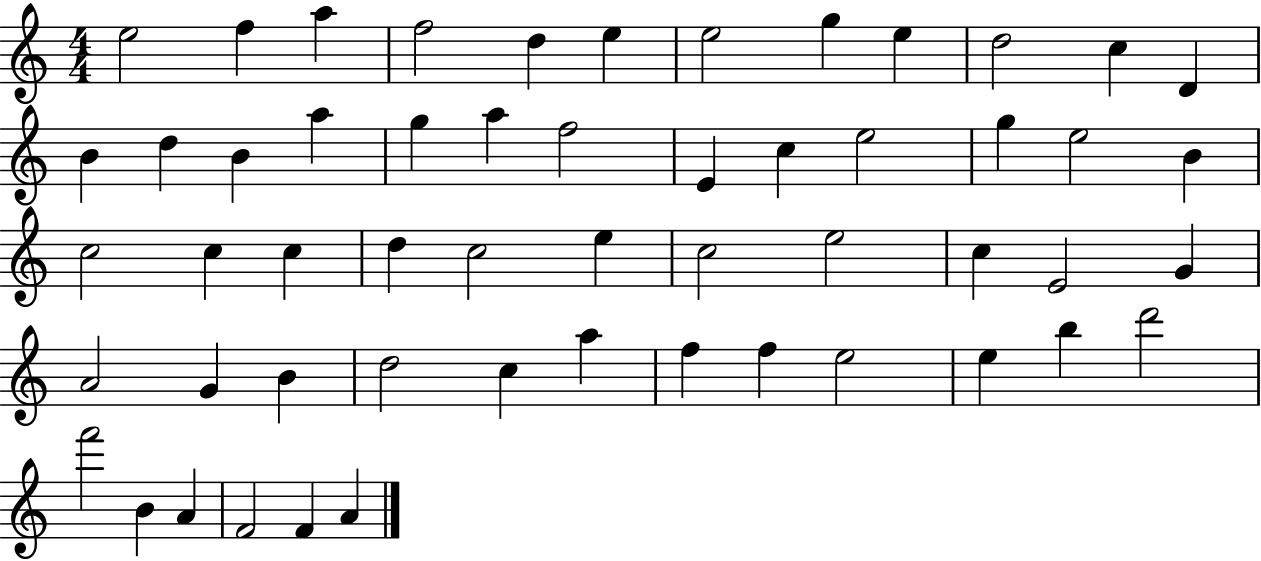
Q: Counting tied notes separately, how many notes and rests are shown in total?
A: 54